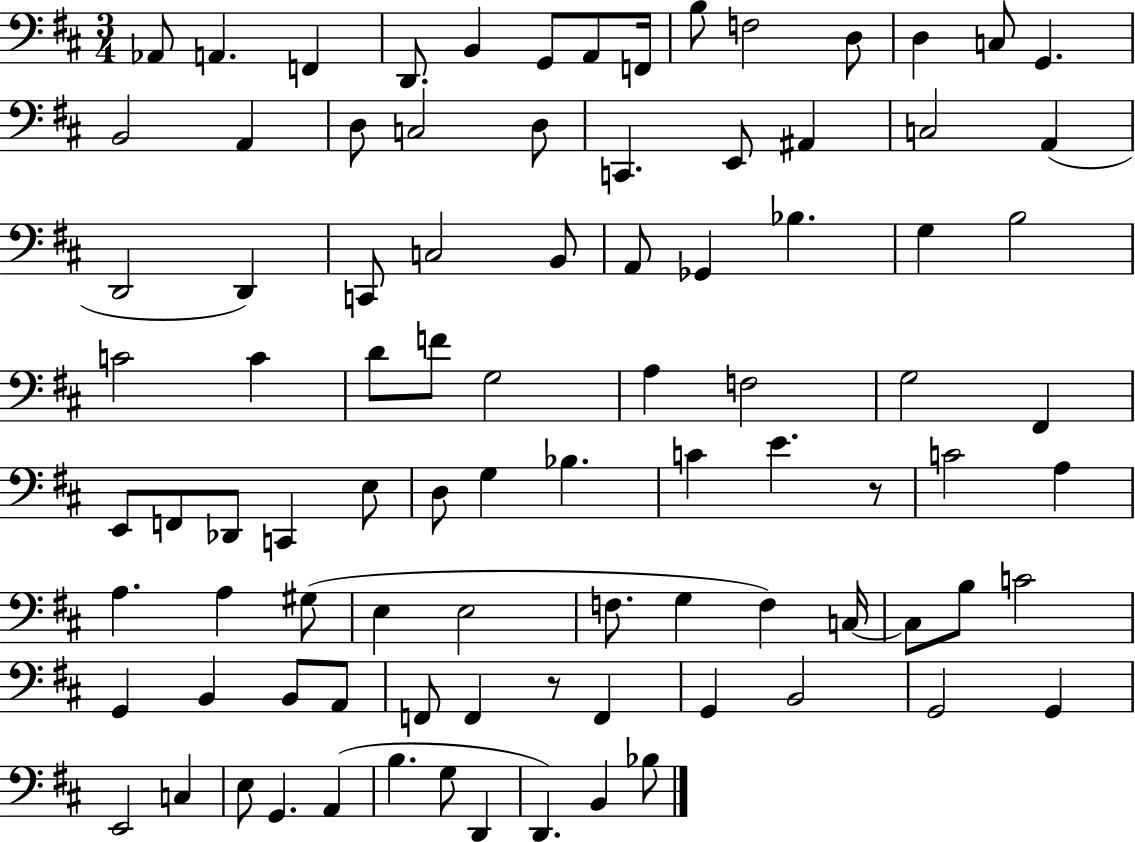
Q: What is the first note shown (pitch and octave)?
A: Ab2